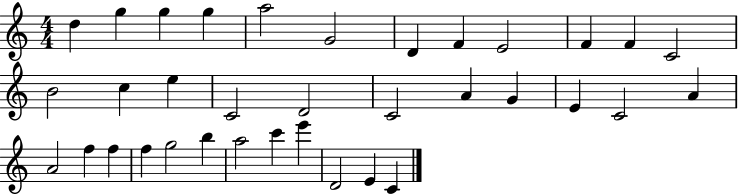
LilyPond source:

{
  \clef treble
  \numericTimeSignature
  \time 4/4
  \key c \major
  d''4 g''4 g''4 g''4 | a''2 g'2 | d'4 f'4 e'2 | f'4 f'4 c'2 | \break b'2 c''4 e''4 | c'2 d'2 | c'2 a'4 g'4 | e'4 c'2 a'4 | \break a'2 f''4 f''4 | f''4 g''2 b''4 | a''2 c'''4 e'''4 | d'2 e'4 c'4 | \break \bar "|."
}